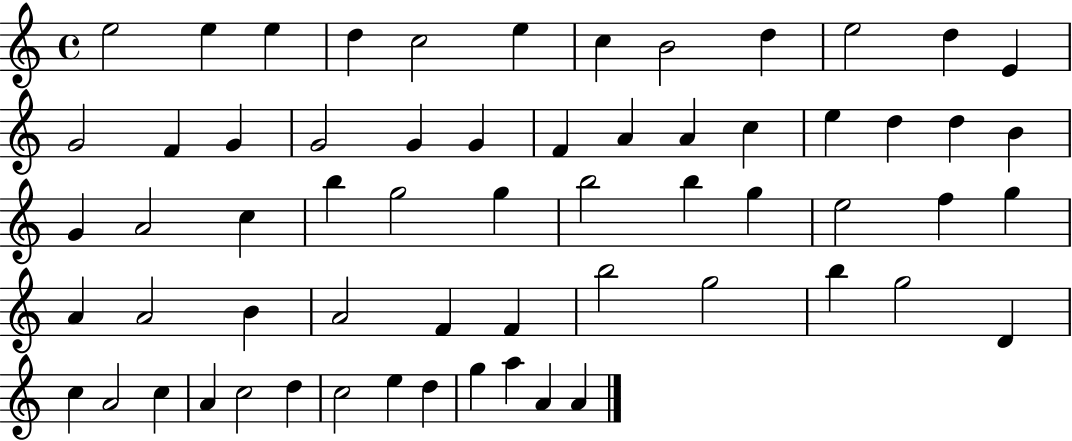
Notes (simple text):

E5/h E5/q E5/q D5/q C5/h E5/q C5/q B4/h D5/q E5/h D5/q E4/q G4/h F4/q G4/q G4/h G4/q G4/q F4/q A4/q A4/q C5/q E5/q D5/q D5/q B4/q G4/q A4/h C5/q B5/q G5/h G5/q B5/h B5/q G5/q E5/h F5/q G5/q A4/q A4/h B4/q A4/h F4/q F4/q B5/h G5/h B5/q G5/h D4/q C5/q A4/h C5/q A4/q C5/h D5/q C5/h E5/q D5/q G5/q A5/q A4/q A4/q